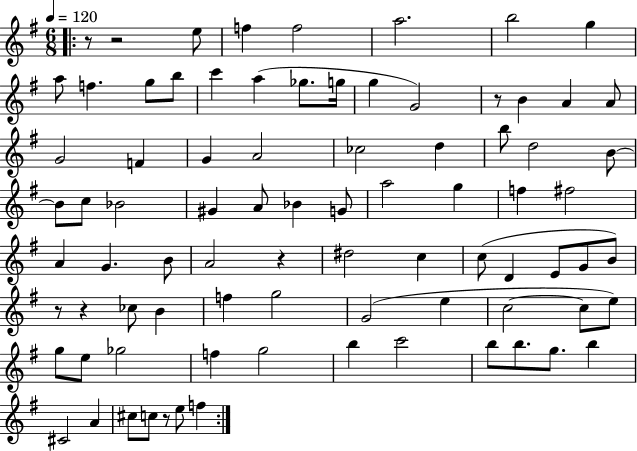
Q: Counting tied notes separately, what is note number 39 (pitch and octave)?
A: F#5